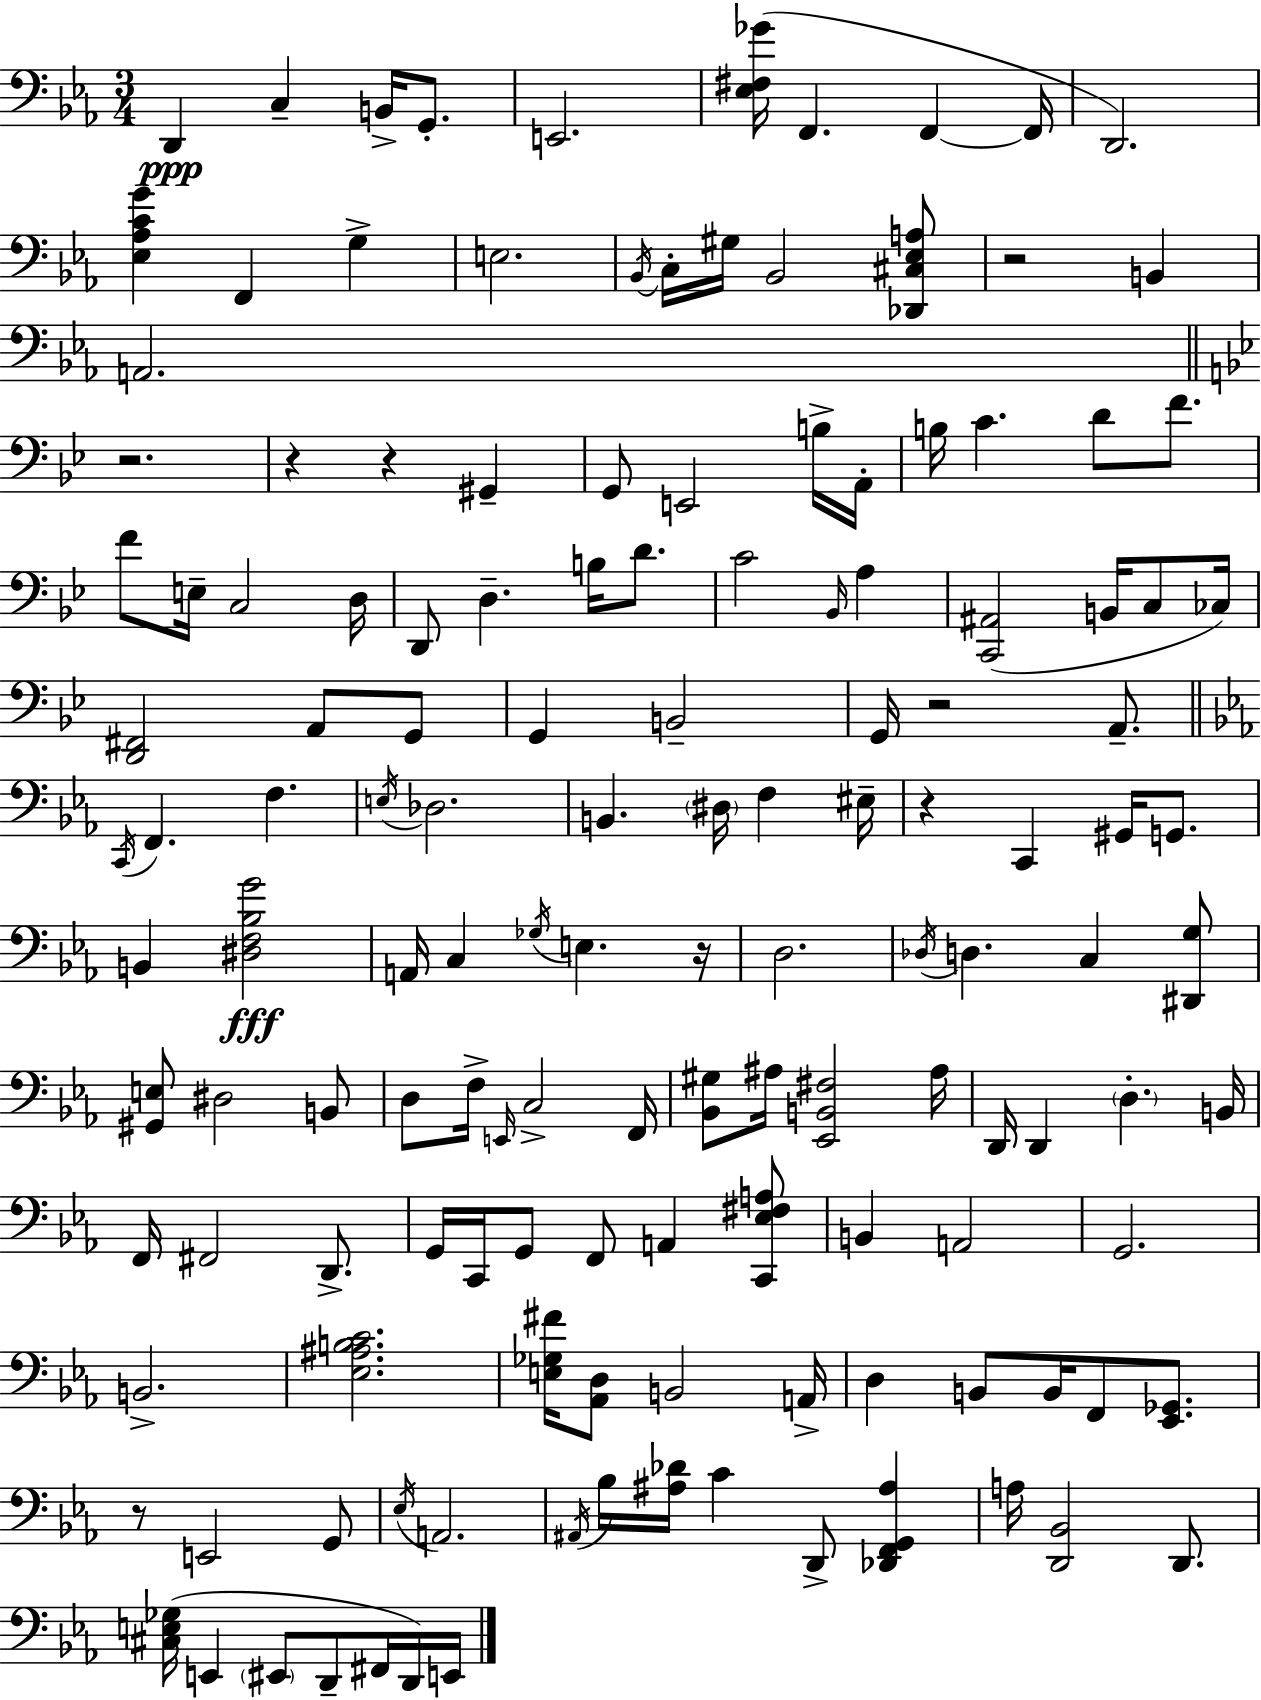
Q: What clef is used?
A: bass